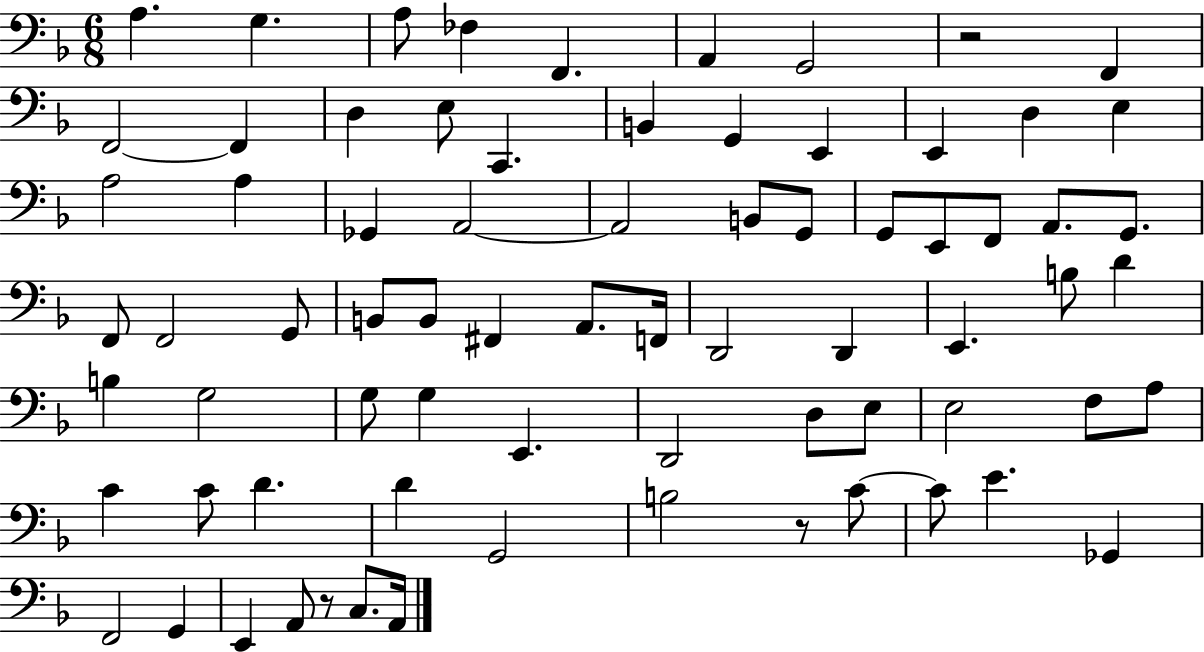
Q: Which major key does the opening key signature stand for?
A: F major